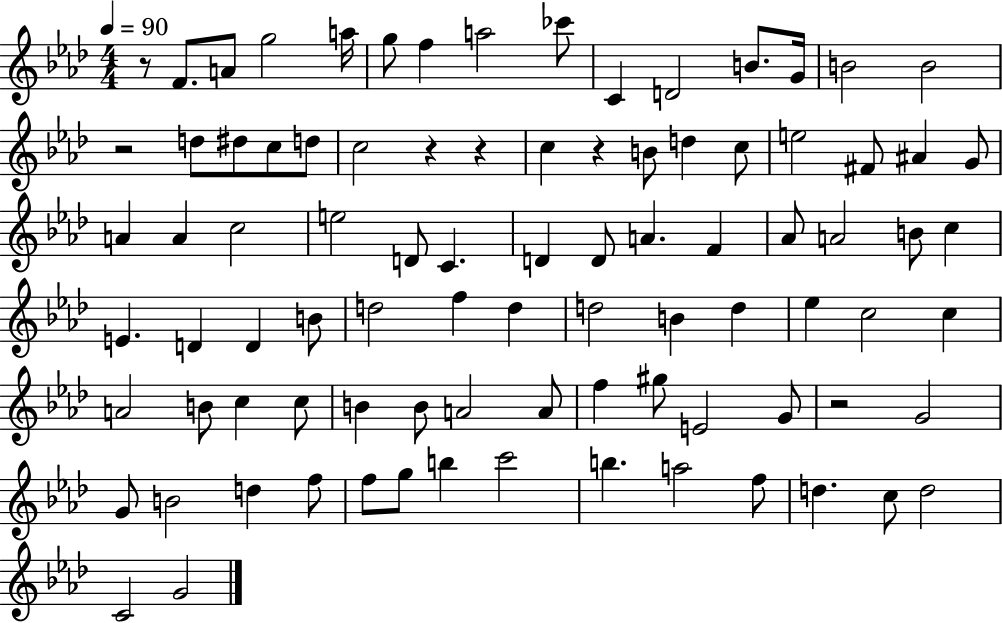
R/e F4/e. A4/e G5/h A5/s G5/e F5/q A5/h Cb6/e C4/q D4/h B4/e. G4/s B4/h B4/h R/h D5/e D#5/e C5/e D5/e C5/h R/q R/q C5/q R/q B4/e D5/q C5/e E5/h F#4/e A#4/q G4/e A4/q A4/q C5/h E5/h D4/e C4/q. D4/q D4/e A4/q. F4/q Ab4/e A4/h B4/e C5/q E4/q. D4/q D4/q B4/e D5/h F5/q D5/q D5/h B4/q D5/q Eb5/q C5/h C5/q A4/h B4/e C5/q C5/e B4/q B4/e A4/h A4/e F5/q G#5/e E4/h G4/e R/h G4/h G4/e B4/h D5/q F5/e F5/e G5/e B5/q C6/h B5/q. A5/h F5/e D5/q. C5/e D5/h C4/h G4/h